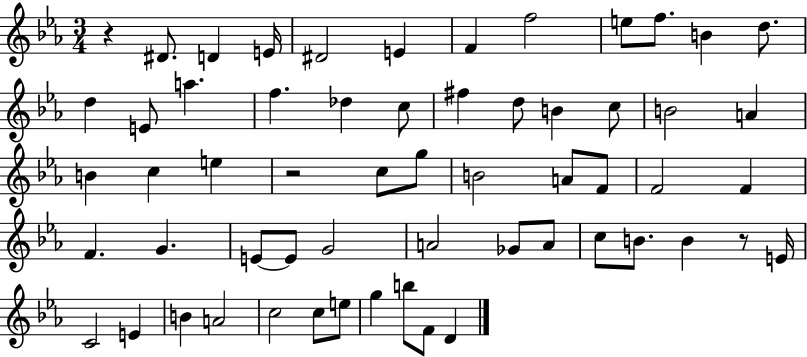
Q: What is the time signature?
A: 3/4